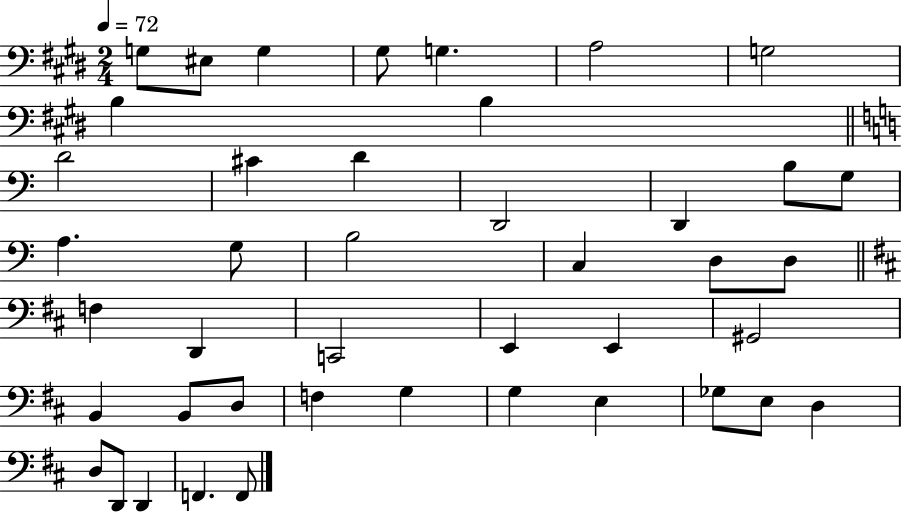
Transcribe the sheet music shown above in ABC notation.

X:1
T:
M:2/4
L:1/8
Q:1/4=72
K:E clef=bass
=G, ^E, =G,2 | G, =G,3 | A,4 | =G,4 |
B,2 B,2 ||
K:C clef=bass
D4 | ^C2 D2 | D,,4 | D,,2 B, G, |
A,3 G, | B,4 | C,2 D, D, ||
K:Bm clef=bass
=F,2 D,,2 | =C,,4 | E,,2 E,,2 | ^G,,4 |
B,,2 B,, D, | =F,2 G,2 | G,2 E,2 | _G, E, D,2 |
D, D,, D,,2 | =F,,3 =F,, |]